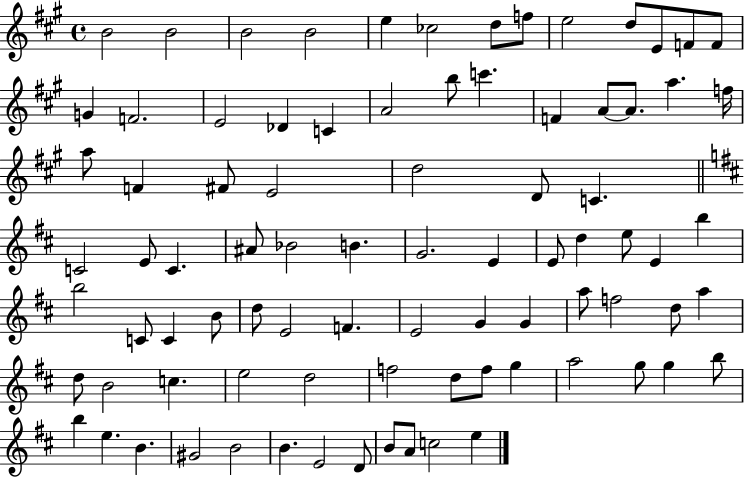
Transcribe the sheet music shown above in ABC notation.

X:1
T:
M:C
L:1/8
K:A
B4 B4 | B4 B4 | e2 _c4 d =f | e4 d E =F =F |
=G2 =F6 | E4 _D2 =C2 | A4 b =c'3 | =F2 A- A3/2 a3 =f/2 |
a =F2 ^F E4 | d4 D =C3 ||
K:D
=C4 E =C3 | ^A _B4 =B3 | G6 E2 | E d2 e E2 b2 |
b4 =C =C2 B | d E4 =F3 | E4 G2 G2 | a =f4 d a2 |
d B4 =c3 | e4 d4 | =f4 d =f g2 | a4 g g2 b |
b2 e3 B3 | ^G4 B4 | B3 E4 D | B A =c4 e2 |]